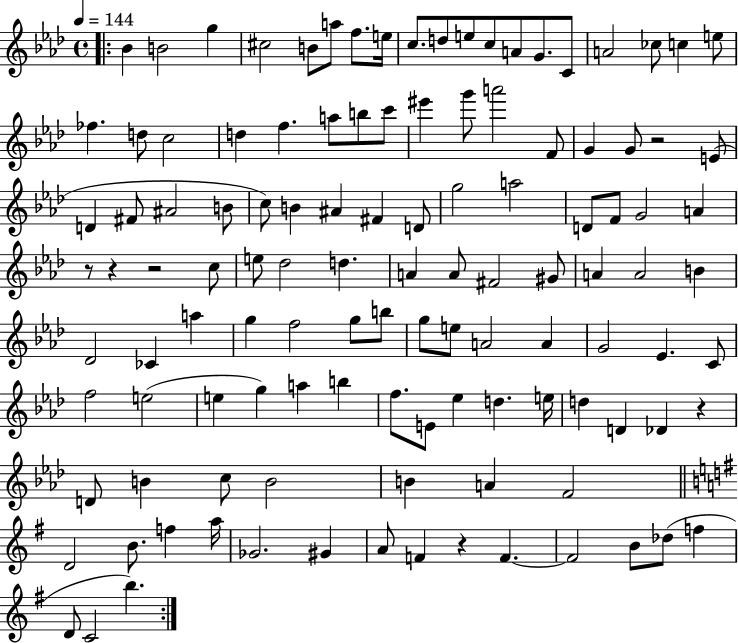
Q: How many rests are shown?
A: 6